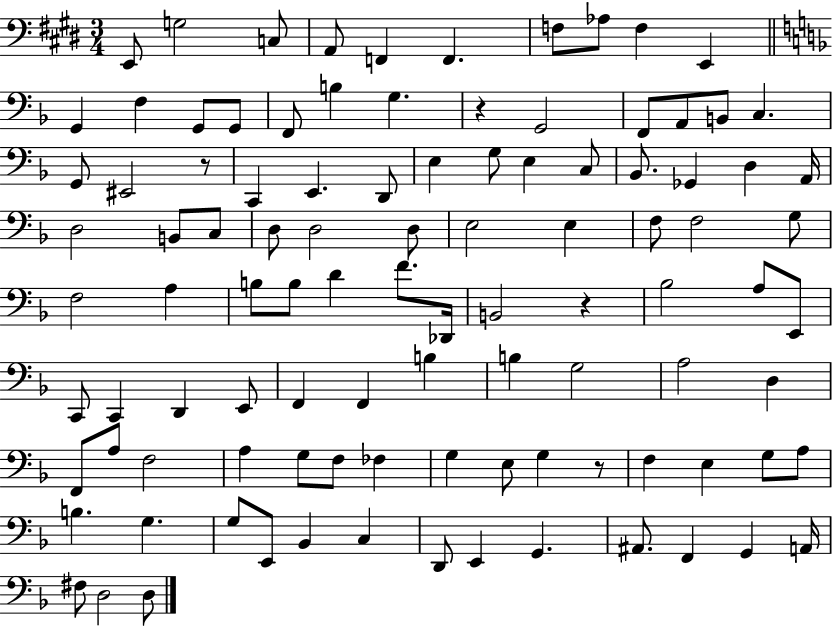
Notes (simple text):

E2/e G3/h C3/e A2/e F2/q F2/q. F3/e Ab3/e F3/q E2/q G2/q F3/q G2/e G2/e F2/e B3/q G3/q. R/q G2/h F2/e A2/e B2/e C3/q. G2/e E#2/h R/e C2/q E2/q. D2/e E3/q G3/e E3/q C3/e Bb2/e. Gb2/q D3/q A2/s D3/h B2/e C3/e D3/e D3/h D3/e E3/h E3/q F3/e F3/h G3/e F3/h A3/q B3/e B3/e D4/q F4/e. Db2/s B2/h R/q Bb3/h A3/e E2/e C2/e C2/q D2/q E2/e F2/q F2/q B3/q B3/q G3/h A3/h D3/q F2/e A3/e F3/h A3/q G3/e F3/e Fb3/q G3/q E3/e G3/q R/e F3/q E3/q G3/e A3/e B3/q. G3/q. G3/e E2/e Bb2/q C3/q D2/e E2/q G2/q. A#2/e. F2/q G2/q A2/s F#3/e D3/h D3/e